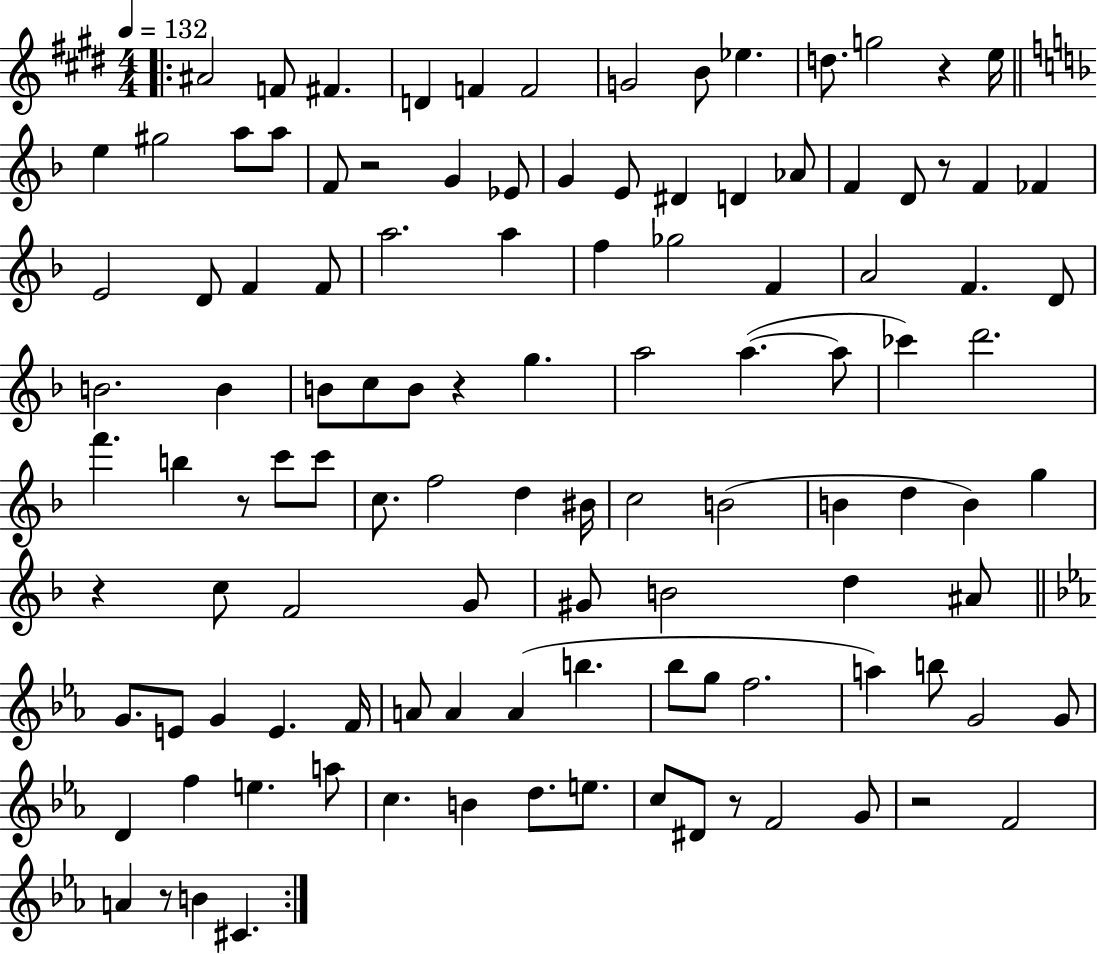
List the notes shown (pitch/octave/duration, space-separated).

A#4/h F4/e F#4/q. D4/q F4/q F4/h G4/h B4/e Eb5/q. D5/e. G5/h R/q E5/s E5/q G#5/h A5/e A5/e F4/e R/h G4/q Eb4/e G4/q E4/e D#4/q D4/q Ab4/e F4/q D4/e R/e F4/q Fb4/q E4/h D4/e F4/q F4/e A5/h. A5/q F5/q Gb5/h F4/q A4/h F4/q. D4/e B4/h. B4/q B4/e C5/e B4/e R/q G5/q. A5/h A5/q. A5/e Cb6/q D6/h. F6/q. B5/q R/e C6/e C6/e C5/e. F5/h D5/q B#4/s C5/h B4/h B4/q D5/q B4/q G5/q R/q C5/e F4/h G4/e G#4/e B4/h D5/q A#4/e G4/e. E4/e G4/q E4/q. F4/s A4/e A4/q A4/q B5/q. Bb5/e G5/e F5/h. A5/q B5/e G4/h G4/e D4/q F5/q E5/q. A5/e C5/q. B4/q D5/e. E5/e. C5/e D#4/e R/e F4/h G4/e R/h F4/h A4/q R/e B4/q C#4/q.